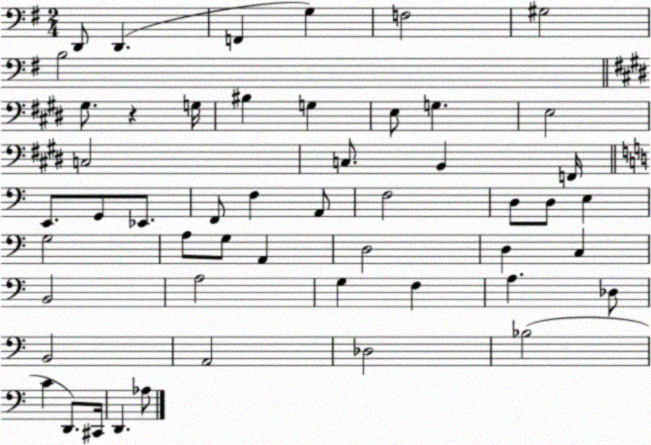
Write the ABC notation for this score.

X:1
T:
M:2/4
L:1/8
K:G clef=bass
D,, (D,,3 | =F,,2 G,2) | =F,4 | ^G,4 |
B,4 ||
K:E clef=bass
G,3/2 z2 =G,/2 | ^B,2 =G,2 | E, =G,3 | E,4 |
=C,4 | =C,3/2 B,,2 =F,,/2 ||
K:C clef=bass
E,,3/2 G,, _E,,3/2 | F,, F,2 A,, | F,4 | D, D, E,2 |
G,4 | A, G, A,,2 | D,4 | D,2 C,2 |
B,,4 | A,4 | G,2 F,2 | A,3 _D, |
B,,4 | A,,4 | _D,4 | (_B,4 |
C2 D,,3/2) ^C,,/2 | D,,3 _A, |]